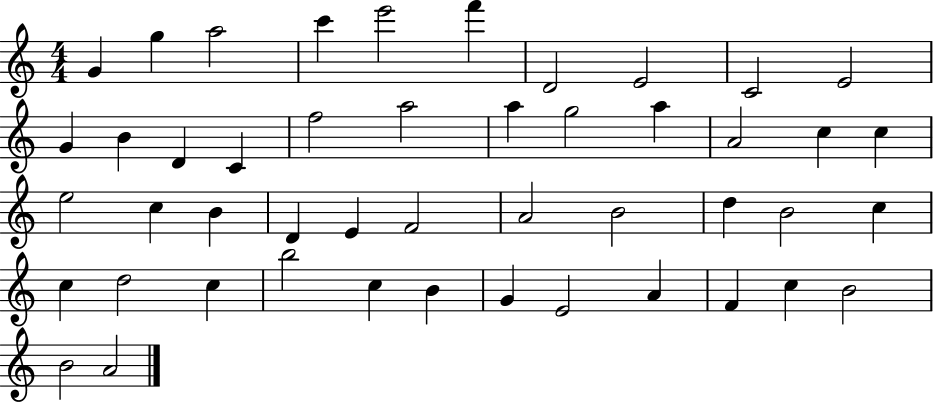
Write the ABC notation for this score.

X:1
T:
M:4/4
L:1/8
K:C
G2 g2 a4 | c'2 e'4 f'2 | D4 E4 | C4 E4 |
G2 B2 D2 C2 | f4 a4 | a2 g4 a2 | A4 c2 c2 |
e4 c2 B2 | D2 E2 F4 | A4 B4 | d2 B4 c2 |
c2 d4 c2 | b4 c2 B2 | G2 E4 A2 | F2 c2 B4 |
B4 A4 |]